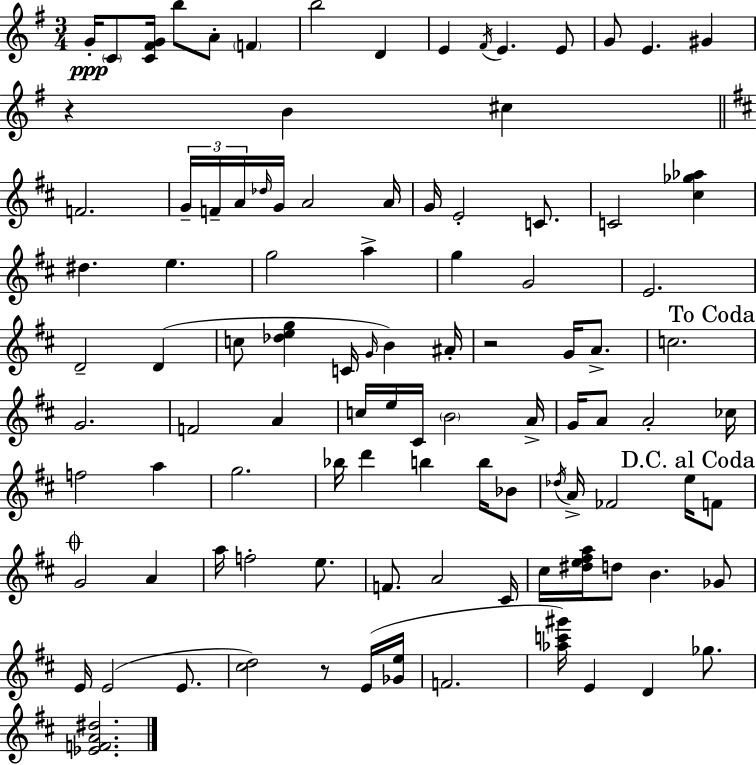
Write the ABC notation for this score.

X:1
T:
M:3/4
L:1/8
K:Em
!ppp!.G/2 C [CFG]/2 b .A =F2 | b4 D2 | E2 {/F/2} E3 E | G E3 ^G2 |
z2 B2 ^c2 ||
K:Bm
=F6 | (3!tenuto!G/2 !tenuto!=F/2 A/2 {_d/2} G/2 A4 A/2 | G/2 .E4 =C3/2 | =C4 [^c_g_a]2 |
^d3 e3 | g4 !accent!a2 | g2 G4 | E6 |
!tenuto!D4 (D2 | =c [_deg]2 =C/2 {G/2} B2) .^A/2 | z4 G/2 !accent!A3/2 | =c6 "^To Coda"|
G6 | =F4 A2 | =c/2 e/2 ^C/2 B4 !accent!A/2 | G/2 A .A4 _c/2 |
=f4 a2 | g6 | _b/2 d'2 =b2 =b/2 _B | {/_d/2} !accent!A/2 _F4 e/2 =F "^D.C. al Coda"|
!coda!G4 A2 | a/2 .=f4 e3/2 | =F3/2 A4 C/2 | c/2 [^defa]/2 =d B3 _G |
E/2 (E4 E3/2 | [cd]4) z (E/2 [_Ge]/2 | =F6 | [_a=c'^g']/2) E2 D2 _g3/2 |
[_E=FA^d]6 |]